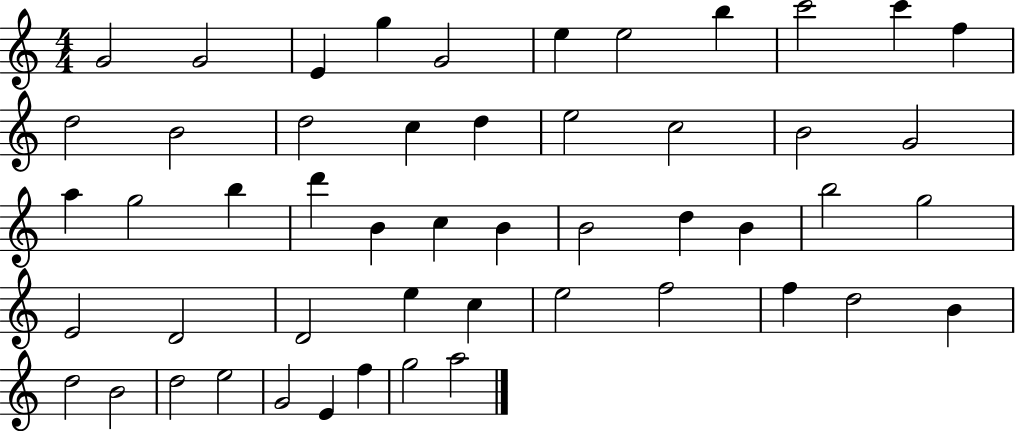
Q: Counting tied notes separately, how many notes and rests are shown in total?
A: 51